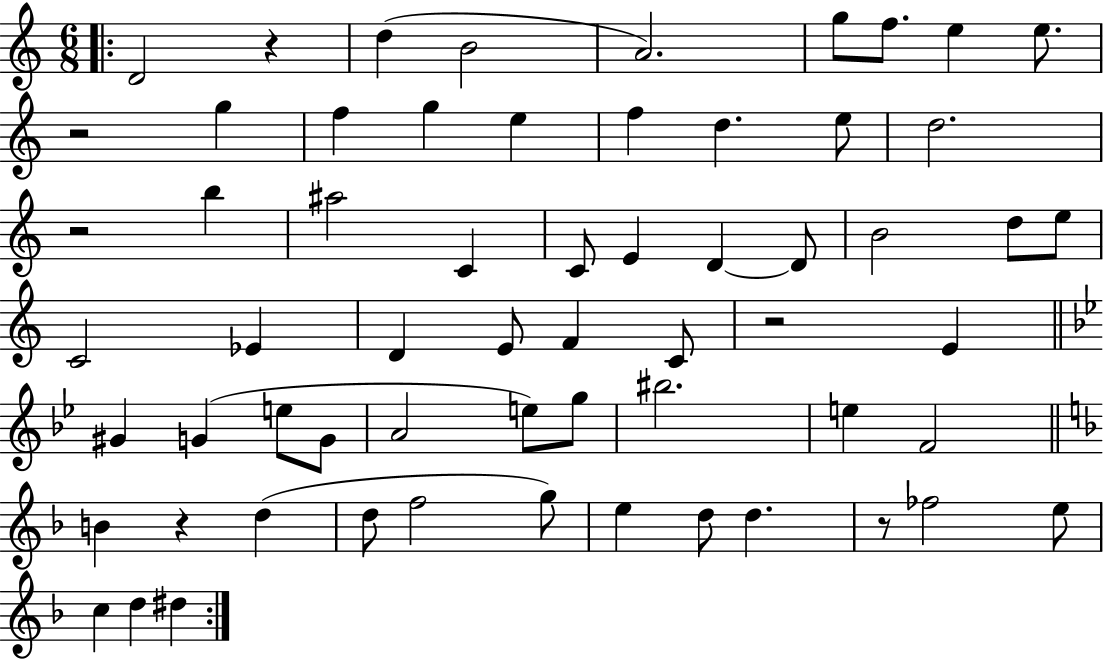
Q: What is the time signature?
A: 6/8